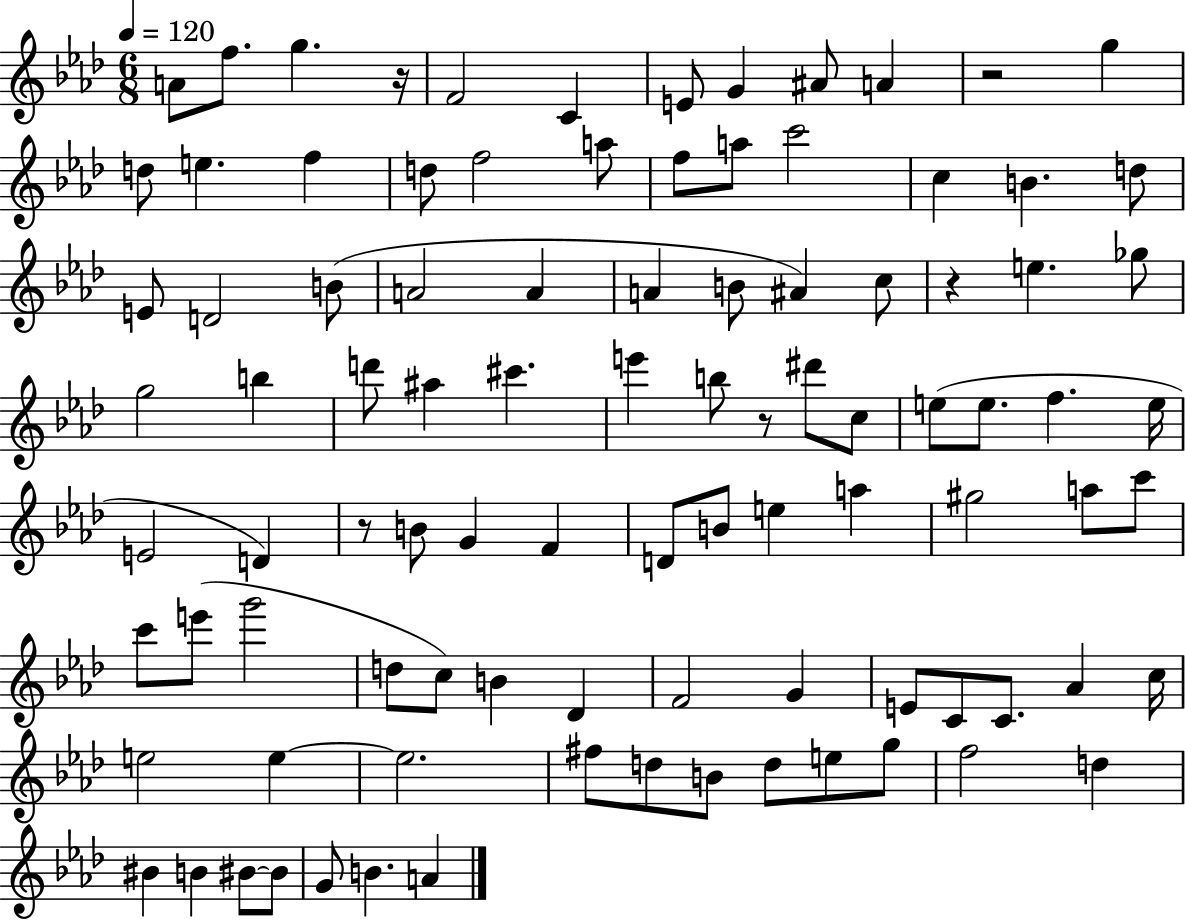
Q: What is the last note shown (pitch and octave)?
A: A4